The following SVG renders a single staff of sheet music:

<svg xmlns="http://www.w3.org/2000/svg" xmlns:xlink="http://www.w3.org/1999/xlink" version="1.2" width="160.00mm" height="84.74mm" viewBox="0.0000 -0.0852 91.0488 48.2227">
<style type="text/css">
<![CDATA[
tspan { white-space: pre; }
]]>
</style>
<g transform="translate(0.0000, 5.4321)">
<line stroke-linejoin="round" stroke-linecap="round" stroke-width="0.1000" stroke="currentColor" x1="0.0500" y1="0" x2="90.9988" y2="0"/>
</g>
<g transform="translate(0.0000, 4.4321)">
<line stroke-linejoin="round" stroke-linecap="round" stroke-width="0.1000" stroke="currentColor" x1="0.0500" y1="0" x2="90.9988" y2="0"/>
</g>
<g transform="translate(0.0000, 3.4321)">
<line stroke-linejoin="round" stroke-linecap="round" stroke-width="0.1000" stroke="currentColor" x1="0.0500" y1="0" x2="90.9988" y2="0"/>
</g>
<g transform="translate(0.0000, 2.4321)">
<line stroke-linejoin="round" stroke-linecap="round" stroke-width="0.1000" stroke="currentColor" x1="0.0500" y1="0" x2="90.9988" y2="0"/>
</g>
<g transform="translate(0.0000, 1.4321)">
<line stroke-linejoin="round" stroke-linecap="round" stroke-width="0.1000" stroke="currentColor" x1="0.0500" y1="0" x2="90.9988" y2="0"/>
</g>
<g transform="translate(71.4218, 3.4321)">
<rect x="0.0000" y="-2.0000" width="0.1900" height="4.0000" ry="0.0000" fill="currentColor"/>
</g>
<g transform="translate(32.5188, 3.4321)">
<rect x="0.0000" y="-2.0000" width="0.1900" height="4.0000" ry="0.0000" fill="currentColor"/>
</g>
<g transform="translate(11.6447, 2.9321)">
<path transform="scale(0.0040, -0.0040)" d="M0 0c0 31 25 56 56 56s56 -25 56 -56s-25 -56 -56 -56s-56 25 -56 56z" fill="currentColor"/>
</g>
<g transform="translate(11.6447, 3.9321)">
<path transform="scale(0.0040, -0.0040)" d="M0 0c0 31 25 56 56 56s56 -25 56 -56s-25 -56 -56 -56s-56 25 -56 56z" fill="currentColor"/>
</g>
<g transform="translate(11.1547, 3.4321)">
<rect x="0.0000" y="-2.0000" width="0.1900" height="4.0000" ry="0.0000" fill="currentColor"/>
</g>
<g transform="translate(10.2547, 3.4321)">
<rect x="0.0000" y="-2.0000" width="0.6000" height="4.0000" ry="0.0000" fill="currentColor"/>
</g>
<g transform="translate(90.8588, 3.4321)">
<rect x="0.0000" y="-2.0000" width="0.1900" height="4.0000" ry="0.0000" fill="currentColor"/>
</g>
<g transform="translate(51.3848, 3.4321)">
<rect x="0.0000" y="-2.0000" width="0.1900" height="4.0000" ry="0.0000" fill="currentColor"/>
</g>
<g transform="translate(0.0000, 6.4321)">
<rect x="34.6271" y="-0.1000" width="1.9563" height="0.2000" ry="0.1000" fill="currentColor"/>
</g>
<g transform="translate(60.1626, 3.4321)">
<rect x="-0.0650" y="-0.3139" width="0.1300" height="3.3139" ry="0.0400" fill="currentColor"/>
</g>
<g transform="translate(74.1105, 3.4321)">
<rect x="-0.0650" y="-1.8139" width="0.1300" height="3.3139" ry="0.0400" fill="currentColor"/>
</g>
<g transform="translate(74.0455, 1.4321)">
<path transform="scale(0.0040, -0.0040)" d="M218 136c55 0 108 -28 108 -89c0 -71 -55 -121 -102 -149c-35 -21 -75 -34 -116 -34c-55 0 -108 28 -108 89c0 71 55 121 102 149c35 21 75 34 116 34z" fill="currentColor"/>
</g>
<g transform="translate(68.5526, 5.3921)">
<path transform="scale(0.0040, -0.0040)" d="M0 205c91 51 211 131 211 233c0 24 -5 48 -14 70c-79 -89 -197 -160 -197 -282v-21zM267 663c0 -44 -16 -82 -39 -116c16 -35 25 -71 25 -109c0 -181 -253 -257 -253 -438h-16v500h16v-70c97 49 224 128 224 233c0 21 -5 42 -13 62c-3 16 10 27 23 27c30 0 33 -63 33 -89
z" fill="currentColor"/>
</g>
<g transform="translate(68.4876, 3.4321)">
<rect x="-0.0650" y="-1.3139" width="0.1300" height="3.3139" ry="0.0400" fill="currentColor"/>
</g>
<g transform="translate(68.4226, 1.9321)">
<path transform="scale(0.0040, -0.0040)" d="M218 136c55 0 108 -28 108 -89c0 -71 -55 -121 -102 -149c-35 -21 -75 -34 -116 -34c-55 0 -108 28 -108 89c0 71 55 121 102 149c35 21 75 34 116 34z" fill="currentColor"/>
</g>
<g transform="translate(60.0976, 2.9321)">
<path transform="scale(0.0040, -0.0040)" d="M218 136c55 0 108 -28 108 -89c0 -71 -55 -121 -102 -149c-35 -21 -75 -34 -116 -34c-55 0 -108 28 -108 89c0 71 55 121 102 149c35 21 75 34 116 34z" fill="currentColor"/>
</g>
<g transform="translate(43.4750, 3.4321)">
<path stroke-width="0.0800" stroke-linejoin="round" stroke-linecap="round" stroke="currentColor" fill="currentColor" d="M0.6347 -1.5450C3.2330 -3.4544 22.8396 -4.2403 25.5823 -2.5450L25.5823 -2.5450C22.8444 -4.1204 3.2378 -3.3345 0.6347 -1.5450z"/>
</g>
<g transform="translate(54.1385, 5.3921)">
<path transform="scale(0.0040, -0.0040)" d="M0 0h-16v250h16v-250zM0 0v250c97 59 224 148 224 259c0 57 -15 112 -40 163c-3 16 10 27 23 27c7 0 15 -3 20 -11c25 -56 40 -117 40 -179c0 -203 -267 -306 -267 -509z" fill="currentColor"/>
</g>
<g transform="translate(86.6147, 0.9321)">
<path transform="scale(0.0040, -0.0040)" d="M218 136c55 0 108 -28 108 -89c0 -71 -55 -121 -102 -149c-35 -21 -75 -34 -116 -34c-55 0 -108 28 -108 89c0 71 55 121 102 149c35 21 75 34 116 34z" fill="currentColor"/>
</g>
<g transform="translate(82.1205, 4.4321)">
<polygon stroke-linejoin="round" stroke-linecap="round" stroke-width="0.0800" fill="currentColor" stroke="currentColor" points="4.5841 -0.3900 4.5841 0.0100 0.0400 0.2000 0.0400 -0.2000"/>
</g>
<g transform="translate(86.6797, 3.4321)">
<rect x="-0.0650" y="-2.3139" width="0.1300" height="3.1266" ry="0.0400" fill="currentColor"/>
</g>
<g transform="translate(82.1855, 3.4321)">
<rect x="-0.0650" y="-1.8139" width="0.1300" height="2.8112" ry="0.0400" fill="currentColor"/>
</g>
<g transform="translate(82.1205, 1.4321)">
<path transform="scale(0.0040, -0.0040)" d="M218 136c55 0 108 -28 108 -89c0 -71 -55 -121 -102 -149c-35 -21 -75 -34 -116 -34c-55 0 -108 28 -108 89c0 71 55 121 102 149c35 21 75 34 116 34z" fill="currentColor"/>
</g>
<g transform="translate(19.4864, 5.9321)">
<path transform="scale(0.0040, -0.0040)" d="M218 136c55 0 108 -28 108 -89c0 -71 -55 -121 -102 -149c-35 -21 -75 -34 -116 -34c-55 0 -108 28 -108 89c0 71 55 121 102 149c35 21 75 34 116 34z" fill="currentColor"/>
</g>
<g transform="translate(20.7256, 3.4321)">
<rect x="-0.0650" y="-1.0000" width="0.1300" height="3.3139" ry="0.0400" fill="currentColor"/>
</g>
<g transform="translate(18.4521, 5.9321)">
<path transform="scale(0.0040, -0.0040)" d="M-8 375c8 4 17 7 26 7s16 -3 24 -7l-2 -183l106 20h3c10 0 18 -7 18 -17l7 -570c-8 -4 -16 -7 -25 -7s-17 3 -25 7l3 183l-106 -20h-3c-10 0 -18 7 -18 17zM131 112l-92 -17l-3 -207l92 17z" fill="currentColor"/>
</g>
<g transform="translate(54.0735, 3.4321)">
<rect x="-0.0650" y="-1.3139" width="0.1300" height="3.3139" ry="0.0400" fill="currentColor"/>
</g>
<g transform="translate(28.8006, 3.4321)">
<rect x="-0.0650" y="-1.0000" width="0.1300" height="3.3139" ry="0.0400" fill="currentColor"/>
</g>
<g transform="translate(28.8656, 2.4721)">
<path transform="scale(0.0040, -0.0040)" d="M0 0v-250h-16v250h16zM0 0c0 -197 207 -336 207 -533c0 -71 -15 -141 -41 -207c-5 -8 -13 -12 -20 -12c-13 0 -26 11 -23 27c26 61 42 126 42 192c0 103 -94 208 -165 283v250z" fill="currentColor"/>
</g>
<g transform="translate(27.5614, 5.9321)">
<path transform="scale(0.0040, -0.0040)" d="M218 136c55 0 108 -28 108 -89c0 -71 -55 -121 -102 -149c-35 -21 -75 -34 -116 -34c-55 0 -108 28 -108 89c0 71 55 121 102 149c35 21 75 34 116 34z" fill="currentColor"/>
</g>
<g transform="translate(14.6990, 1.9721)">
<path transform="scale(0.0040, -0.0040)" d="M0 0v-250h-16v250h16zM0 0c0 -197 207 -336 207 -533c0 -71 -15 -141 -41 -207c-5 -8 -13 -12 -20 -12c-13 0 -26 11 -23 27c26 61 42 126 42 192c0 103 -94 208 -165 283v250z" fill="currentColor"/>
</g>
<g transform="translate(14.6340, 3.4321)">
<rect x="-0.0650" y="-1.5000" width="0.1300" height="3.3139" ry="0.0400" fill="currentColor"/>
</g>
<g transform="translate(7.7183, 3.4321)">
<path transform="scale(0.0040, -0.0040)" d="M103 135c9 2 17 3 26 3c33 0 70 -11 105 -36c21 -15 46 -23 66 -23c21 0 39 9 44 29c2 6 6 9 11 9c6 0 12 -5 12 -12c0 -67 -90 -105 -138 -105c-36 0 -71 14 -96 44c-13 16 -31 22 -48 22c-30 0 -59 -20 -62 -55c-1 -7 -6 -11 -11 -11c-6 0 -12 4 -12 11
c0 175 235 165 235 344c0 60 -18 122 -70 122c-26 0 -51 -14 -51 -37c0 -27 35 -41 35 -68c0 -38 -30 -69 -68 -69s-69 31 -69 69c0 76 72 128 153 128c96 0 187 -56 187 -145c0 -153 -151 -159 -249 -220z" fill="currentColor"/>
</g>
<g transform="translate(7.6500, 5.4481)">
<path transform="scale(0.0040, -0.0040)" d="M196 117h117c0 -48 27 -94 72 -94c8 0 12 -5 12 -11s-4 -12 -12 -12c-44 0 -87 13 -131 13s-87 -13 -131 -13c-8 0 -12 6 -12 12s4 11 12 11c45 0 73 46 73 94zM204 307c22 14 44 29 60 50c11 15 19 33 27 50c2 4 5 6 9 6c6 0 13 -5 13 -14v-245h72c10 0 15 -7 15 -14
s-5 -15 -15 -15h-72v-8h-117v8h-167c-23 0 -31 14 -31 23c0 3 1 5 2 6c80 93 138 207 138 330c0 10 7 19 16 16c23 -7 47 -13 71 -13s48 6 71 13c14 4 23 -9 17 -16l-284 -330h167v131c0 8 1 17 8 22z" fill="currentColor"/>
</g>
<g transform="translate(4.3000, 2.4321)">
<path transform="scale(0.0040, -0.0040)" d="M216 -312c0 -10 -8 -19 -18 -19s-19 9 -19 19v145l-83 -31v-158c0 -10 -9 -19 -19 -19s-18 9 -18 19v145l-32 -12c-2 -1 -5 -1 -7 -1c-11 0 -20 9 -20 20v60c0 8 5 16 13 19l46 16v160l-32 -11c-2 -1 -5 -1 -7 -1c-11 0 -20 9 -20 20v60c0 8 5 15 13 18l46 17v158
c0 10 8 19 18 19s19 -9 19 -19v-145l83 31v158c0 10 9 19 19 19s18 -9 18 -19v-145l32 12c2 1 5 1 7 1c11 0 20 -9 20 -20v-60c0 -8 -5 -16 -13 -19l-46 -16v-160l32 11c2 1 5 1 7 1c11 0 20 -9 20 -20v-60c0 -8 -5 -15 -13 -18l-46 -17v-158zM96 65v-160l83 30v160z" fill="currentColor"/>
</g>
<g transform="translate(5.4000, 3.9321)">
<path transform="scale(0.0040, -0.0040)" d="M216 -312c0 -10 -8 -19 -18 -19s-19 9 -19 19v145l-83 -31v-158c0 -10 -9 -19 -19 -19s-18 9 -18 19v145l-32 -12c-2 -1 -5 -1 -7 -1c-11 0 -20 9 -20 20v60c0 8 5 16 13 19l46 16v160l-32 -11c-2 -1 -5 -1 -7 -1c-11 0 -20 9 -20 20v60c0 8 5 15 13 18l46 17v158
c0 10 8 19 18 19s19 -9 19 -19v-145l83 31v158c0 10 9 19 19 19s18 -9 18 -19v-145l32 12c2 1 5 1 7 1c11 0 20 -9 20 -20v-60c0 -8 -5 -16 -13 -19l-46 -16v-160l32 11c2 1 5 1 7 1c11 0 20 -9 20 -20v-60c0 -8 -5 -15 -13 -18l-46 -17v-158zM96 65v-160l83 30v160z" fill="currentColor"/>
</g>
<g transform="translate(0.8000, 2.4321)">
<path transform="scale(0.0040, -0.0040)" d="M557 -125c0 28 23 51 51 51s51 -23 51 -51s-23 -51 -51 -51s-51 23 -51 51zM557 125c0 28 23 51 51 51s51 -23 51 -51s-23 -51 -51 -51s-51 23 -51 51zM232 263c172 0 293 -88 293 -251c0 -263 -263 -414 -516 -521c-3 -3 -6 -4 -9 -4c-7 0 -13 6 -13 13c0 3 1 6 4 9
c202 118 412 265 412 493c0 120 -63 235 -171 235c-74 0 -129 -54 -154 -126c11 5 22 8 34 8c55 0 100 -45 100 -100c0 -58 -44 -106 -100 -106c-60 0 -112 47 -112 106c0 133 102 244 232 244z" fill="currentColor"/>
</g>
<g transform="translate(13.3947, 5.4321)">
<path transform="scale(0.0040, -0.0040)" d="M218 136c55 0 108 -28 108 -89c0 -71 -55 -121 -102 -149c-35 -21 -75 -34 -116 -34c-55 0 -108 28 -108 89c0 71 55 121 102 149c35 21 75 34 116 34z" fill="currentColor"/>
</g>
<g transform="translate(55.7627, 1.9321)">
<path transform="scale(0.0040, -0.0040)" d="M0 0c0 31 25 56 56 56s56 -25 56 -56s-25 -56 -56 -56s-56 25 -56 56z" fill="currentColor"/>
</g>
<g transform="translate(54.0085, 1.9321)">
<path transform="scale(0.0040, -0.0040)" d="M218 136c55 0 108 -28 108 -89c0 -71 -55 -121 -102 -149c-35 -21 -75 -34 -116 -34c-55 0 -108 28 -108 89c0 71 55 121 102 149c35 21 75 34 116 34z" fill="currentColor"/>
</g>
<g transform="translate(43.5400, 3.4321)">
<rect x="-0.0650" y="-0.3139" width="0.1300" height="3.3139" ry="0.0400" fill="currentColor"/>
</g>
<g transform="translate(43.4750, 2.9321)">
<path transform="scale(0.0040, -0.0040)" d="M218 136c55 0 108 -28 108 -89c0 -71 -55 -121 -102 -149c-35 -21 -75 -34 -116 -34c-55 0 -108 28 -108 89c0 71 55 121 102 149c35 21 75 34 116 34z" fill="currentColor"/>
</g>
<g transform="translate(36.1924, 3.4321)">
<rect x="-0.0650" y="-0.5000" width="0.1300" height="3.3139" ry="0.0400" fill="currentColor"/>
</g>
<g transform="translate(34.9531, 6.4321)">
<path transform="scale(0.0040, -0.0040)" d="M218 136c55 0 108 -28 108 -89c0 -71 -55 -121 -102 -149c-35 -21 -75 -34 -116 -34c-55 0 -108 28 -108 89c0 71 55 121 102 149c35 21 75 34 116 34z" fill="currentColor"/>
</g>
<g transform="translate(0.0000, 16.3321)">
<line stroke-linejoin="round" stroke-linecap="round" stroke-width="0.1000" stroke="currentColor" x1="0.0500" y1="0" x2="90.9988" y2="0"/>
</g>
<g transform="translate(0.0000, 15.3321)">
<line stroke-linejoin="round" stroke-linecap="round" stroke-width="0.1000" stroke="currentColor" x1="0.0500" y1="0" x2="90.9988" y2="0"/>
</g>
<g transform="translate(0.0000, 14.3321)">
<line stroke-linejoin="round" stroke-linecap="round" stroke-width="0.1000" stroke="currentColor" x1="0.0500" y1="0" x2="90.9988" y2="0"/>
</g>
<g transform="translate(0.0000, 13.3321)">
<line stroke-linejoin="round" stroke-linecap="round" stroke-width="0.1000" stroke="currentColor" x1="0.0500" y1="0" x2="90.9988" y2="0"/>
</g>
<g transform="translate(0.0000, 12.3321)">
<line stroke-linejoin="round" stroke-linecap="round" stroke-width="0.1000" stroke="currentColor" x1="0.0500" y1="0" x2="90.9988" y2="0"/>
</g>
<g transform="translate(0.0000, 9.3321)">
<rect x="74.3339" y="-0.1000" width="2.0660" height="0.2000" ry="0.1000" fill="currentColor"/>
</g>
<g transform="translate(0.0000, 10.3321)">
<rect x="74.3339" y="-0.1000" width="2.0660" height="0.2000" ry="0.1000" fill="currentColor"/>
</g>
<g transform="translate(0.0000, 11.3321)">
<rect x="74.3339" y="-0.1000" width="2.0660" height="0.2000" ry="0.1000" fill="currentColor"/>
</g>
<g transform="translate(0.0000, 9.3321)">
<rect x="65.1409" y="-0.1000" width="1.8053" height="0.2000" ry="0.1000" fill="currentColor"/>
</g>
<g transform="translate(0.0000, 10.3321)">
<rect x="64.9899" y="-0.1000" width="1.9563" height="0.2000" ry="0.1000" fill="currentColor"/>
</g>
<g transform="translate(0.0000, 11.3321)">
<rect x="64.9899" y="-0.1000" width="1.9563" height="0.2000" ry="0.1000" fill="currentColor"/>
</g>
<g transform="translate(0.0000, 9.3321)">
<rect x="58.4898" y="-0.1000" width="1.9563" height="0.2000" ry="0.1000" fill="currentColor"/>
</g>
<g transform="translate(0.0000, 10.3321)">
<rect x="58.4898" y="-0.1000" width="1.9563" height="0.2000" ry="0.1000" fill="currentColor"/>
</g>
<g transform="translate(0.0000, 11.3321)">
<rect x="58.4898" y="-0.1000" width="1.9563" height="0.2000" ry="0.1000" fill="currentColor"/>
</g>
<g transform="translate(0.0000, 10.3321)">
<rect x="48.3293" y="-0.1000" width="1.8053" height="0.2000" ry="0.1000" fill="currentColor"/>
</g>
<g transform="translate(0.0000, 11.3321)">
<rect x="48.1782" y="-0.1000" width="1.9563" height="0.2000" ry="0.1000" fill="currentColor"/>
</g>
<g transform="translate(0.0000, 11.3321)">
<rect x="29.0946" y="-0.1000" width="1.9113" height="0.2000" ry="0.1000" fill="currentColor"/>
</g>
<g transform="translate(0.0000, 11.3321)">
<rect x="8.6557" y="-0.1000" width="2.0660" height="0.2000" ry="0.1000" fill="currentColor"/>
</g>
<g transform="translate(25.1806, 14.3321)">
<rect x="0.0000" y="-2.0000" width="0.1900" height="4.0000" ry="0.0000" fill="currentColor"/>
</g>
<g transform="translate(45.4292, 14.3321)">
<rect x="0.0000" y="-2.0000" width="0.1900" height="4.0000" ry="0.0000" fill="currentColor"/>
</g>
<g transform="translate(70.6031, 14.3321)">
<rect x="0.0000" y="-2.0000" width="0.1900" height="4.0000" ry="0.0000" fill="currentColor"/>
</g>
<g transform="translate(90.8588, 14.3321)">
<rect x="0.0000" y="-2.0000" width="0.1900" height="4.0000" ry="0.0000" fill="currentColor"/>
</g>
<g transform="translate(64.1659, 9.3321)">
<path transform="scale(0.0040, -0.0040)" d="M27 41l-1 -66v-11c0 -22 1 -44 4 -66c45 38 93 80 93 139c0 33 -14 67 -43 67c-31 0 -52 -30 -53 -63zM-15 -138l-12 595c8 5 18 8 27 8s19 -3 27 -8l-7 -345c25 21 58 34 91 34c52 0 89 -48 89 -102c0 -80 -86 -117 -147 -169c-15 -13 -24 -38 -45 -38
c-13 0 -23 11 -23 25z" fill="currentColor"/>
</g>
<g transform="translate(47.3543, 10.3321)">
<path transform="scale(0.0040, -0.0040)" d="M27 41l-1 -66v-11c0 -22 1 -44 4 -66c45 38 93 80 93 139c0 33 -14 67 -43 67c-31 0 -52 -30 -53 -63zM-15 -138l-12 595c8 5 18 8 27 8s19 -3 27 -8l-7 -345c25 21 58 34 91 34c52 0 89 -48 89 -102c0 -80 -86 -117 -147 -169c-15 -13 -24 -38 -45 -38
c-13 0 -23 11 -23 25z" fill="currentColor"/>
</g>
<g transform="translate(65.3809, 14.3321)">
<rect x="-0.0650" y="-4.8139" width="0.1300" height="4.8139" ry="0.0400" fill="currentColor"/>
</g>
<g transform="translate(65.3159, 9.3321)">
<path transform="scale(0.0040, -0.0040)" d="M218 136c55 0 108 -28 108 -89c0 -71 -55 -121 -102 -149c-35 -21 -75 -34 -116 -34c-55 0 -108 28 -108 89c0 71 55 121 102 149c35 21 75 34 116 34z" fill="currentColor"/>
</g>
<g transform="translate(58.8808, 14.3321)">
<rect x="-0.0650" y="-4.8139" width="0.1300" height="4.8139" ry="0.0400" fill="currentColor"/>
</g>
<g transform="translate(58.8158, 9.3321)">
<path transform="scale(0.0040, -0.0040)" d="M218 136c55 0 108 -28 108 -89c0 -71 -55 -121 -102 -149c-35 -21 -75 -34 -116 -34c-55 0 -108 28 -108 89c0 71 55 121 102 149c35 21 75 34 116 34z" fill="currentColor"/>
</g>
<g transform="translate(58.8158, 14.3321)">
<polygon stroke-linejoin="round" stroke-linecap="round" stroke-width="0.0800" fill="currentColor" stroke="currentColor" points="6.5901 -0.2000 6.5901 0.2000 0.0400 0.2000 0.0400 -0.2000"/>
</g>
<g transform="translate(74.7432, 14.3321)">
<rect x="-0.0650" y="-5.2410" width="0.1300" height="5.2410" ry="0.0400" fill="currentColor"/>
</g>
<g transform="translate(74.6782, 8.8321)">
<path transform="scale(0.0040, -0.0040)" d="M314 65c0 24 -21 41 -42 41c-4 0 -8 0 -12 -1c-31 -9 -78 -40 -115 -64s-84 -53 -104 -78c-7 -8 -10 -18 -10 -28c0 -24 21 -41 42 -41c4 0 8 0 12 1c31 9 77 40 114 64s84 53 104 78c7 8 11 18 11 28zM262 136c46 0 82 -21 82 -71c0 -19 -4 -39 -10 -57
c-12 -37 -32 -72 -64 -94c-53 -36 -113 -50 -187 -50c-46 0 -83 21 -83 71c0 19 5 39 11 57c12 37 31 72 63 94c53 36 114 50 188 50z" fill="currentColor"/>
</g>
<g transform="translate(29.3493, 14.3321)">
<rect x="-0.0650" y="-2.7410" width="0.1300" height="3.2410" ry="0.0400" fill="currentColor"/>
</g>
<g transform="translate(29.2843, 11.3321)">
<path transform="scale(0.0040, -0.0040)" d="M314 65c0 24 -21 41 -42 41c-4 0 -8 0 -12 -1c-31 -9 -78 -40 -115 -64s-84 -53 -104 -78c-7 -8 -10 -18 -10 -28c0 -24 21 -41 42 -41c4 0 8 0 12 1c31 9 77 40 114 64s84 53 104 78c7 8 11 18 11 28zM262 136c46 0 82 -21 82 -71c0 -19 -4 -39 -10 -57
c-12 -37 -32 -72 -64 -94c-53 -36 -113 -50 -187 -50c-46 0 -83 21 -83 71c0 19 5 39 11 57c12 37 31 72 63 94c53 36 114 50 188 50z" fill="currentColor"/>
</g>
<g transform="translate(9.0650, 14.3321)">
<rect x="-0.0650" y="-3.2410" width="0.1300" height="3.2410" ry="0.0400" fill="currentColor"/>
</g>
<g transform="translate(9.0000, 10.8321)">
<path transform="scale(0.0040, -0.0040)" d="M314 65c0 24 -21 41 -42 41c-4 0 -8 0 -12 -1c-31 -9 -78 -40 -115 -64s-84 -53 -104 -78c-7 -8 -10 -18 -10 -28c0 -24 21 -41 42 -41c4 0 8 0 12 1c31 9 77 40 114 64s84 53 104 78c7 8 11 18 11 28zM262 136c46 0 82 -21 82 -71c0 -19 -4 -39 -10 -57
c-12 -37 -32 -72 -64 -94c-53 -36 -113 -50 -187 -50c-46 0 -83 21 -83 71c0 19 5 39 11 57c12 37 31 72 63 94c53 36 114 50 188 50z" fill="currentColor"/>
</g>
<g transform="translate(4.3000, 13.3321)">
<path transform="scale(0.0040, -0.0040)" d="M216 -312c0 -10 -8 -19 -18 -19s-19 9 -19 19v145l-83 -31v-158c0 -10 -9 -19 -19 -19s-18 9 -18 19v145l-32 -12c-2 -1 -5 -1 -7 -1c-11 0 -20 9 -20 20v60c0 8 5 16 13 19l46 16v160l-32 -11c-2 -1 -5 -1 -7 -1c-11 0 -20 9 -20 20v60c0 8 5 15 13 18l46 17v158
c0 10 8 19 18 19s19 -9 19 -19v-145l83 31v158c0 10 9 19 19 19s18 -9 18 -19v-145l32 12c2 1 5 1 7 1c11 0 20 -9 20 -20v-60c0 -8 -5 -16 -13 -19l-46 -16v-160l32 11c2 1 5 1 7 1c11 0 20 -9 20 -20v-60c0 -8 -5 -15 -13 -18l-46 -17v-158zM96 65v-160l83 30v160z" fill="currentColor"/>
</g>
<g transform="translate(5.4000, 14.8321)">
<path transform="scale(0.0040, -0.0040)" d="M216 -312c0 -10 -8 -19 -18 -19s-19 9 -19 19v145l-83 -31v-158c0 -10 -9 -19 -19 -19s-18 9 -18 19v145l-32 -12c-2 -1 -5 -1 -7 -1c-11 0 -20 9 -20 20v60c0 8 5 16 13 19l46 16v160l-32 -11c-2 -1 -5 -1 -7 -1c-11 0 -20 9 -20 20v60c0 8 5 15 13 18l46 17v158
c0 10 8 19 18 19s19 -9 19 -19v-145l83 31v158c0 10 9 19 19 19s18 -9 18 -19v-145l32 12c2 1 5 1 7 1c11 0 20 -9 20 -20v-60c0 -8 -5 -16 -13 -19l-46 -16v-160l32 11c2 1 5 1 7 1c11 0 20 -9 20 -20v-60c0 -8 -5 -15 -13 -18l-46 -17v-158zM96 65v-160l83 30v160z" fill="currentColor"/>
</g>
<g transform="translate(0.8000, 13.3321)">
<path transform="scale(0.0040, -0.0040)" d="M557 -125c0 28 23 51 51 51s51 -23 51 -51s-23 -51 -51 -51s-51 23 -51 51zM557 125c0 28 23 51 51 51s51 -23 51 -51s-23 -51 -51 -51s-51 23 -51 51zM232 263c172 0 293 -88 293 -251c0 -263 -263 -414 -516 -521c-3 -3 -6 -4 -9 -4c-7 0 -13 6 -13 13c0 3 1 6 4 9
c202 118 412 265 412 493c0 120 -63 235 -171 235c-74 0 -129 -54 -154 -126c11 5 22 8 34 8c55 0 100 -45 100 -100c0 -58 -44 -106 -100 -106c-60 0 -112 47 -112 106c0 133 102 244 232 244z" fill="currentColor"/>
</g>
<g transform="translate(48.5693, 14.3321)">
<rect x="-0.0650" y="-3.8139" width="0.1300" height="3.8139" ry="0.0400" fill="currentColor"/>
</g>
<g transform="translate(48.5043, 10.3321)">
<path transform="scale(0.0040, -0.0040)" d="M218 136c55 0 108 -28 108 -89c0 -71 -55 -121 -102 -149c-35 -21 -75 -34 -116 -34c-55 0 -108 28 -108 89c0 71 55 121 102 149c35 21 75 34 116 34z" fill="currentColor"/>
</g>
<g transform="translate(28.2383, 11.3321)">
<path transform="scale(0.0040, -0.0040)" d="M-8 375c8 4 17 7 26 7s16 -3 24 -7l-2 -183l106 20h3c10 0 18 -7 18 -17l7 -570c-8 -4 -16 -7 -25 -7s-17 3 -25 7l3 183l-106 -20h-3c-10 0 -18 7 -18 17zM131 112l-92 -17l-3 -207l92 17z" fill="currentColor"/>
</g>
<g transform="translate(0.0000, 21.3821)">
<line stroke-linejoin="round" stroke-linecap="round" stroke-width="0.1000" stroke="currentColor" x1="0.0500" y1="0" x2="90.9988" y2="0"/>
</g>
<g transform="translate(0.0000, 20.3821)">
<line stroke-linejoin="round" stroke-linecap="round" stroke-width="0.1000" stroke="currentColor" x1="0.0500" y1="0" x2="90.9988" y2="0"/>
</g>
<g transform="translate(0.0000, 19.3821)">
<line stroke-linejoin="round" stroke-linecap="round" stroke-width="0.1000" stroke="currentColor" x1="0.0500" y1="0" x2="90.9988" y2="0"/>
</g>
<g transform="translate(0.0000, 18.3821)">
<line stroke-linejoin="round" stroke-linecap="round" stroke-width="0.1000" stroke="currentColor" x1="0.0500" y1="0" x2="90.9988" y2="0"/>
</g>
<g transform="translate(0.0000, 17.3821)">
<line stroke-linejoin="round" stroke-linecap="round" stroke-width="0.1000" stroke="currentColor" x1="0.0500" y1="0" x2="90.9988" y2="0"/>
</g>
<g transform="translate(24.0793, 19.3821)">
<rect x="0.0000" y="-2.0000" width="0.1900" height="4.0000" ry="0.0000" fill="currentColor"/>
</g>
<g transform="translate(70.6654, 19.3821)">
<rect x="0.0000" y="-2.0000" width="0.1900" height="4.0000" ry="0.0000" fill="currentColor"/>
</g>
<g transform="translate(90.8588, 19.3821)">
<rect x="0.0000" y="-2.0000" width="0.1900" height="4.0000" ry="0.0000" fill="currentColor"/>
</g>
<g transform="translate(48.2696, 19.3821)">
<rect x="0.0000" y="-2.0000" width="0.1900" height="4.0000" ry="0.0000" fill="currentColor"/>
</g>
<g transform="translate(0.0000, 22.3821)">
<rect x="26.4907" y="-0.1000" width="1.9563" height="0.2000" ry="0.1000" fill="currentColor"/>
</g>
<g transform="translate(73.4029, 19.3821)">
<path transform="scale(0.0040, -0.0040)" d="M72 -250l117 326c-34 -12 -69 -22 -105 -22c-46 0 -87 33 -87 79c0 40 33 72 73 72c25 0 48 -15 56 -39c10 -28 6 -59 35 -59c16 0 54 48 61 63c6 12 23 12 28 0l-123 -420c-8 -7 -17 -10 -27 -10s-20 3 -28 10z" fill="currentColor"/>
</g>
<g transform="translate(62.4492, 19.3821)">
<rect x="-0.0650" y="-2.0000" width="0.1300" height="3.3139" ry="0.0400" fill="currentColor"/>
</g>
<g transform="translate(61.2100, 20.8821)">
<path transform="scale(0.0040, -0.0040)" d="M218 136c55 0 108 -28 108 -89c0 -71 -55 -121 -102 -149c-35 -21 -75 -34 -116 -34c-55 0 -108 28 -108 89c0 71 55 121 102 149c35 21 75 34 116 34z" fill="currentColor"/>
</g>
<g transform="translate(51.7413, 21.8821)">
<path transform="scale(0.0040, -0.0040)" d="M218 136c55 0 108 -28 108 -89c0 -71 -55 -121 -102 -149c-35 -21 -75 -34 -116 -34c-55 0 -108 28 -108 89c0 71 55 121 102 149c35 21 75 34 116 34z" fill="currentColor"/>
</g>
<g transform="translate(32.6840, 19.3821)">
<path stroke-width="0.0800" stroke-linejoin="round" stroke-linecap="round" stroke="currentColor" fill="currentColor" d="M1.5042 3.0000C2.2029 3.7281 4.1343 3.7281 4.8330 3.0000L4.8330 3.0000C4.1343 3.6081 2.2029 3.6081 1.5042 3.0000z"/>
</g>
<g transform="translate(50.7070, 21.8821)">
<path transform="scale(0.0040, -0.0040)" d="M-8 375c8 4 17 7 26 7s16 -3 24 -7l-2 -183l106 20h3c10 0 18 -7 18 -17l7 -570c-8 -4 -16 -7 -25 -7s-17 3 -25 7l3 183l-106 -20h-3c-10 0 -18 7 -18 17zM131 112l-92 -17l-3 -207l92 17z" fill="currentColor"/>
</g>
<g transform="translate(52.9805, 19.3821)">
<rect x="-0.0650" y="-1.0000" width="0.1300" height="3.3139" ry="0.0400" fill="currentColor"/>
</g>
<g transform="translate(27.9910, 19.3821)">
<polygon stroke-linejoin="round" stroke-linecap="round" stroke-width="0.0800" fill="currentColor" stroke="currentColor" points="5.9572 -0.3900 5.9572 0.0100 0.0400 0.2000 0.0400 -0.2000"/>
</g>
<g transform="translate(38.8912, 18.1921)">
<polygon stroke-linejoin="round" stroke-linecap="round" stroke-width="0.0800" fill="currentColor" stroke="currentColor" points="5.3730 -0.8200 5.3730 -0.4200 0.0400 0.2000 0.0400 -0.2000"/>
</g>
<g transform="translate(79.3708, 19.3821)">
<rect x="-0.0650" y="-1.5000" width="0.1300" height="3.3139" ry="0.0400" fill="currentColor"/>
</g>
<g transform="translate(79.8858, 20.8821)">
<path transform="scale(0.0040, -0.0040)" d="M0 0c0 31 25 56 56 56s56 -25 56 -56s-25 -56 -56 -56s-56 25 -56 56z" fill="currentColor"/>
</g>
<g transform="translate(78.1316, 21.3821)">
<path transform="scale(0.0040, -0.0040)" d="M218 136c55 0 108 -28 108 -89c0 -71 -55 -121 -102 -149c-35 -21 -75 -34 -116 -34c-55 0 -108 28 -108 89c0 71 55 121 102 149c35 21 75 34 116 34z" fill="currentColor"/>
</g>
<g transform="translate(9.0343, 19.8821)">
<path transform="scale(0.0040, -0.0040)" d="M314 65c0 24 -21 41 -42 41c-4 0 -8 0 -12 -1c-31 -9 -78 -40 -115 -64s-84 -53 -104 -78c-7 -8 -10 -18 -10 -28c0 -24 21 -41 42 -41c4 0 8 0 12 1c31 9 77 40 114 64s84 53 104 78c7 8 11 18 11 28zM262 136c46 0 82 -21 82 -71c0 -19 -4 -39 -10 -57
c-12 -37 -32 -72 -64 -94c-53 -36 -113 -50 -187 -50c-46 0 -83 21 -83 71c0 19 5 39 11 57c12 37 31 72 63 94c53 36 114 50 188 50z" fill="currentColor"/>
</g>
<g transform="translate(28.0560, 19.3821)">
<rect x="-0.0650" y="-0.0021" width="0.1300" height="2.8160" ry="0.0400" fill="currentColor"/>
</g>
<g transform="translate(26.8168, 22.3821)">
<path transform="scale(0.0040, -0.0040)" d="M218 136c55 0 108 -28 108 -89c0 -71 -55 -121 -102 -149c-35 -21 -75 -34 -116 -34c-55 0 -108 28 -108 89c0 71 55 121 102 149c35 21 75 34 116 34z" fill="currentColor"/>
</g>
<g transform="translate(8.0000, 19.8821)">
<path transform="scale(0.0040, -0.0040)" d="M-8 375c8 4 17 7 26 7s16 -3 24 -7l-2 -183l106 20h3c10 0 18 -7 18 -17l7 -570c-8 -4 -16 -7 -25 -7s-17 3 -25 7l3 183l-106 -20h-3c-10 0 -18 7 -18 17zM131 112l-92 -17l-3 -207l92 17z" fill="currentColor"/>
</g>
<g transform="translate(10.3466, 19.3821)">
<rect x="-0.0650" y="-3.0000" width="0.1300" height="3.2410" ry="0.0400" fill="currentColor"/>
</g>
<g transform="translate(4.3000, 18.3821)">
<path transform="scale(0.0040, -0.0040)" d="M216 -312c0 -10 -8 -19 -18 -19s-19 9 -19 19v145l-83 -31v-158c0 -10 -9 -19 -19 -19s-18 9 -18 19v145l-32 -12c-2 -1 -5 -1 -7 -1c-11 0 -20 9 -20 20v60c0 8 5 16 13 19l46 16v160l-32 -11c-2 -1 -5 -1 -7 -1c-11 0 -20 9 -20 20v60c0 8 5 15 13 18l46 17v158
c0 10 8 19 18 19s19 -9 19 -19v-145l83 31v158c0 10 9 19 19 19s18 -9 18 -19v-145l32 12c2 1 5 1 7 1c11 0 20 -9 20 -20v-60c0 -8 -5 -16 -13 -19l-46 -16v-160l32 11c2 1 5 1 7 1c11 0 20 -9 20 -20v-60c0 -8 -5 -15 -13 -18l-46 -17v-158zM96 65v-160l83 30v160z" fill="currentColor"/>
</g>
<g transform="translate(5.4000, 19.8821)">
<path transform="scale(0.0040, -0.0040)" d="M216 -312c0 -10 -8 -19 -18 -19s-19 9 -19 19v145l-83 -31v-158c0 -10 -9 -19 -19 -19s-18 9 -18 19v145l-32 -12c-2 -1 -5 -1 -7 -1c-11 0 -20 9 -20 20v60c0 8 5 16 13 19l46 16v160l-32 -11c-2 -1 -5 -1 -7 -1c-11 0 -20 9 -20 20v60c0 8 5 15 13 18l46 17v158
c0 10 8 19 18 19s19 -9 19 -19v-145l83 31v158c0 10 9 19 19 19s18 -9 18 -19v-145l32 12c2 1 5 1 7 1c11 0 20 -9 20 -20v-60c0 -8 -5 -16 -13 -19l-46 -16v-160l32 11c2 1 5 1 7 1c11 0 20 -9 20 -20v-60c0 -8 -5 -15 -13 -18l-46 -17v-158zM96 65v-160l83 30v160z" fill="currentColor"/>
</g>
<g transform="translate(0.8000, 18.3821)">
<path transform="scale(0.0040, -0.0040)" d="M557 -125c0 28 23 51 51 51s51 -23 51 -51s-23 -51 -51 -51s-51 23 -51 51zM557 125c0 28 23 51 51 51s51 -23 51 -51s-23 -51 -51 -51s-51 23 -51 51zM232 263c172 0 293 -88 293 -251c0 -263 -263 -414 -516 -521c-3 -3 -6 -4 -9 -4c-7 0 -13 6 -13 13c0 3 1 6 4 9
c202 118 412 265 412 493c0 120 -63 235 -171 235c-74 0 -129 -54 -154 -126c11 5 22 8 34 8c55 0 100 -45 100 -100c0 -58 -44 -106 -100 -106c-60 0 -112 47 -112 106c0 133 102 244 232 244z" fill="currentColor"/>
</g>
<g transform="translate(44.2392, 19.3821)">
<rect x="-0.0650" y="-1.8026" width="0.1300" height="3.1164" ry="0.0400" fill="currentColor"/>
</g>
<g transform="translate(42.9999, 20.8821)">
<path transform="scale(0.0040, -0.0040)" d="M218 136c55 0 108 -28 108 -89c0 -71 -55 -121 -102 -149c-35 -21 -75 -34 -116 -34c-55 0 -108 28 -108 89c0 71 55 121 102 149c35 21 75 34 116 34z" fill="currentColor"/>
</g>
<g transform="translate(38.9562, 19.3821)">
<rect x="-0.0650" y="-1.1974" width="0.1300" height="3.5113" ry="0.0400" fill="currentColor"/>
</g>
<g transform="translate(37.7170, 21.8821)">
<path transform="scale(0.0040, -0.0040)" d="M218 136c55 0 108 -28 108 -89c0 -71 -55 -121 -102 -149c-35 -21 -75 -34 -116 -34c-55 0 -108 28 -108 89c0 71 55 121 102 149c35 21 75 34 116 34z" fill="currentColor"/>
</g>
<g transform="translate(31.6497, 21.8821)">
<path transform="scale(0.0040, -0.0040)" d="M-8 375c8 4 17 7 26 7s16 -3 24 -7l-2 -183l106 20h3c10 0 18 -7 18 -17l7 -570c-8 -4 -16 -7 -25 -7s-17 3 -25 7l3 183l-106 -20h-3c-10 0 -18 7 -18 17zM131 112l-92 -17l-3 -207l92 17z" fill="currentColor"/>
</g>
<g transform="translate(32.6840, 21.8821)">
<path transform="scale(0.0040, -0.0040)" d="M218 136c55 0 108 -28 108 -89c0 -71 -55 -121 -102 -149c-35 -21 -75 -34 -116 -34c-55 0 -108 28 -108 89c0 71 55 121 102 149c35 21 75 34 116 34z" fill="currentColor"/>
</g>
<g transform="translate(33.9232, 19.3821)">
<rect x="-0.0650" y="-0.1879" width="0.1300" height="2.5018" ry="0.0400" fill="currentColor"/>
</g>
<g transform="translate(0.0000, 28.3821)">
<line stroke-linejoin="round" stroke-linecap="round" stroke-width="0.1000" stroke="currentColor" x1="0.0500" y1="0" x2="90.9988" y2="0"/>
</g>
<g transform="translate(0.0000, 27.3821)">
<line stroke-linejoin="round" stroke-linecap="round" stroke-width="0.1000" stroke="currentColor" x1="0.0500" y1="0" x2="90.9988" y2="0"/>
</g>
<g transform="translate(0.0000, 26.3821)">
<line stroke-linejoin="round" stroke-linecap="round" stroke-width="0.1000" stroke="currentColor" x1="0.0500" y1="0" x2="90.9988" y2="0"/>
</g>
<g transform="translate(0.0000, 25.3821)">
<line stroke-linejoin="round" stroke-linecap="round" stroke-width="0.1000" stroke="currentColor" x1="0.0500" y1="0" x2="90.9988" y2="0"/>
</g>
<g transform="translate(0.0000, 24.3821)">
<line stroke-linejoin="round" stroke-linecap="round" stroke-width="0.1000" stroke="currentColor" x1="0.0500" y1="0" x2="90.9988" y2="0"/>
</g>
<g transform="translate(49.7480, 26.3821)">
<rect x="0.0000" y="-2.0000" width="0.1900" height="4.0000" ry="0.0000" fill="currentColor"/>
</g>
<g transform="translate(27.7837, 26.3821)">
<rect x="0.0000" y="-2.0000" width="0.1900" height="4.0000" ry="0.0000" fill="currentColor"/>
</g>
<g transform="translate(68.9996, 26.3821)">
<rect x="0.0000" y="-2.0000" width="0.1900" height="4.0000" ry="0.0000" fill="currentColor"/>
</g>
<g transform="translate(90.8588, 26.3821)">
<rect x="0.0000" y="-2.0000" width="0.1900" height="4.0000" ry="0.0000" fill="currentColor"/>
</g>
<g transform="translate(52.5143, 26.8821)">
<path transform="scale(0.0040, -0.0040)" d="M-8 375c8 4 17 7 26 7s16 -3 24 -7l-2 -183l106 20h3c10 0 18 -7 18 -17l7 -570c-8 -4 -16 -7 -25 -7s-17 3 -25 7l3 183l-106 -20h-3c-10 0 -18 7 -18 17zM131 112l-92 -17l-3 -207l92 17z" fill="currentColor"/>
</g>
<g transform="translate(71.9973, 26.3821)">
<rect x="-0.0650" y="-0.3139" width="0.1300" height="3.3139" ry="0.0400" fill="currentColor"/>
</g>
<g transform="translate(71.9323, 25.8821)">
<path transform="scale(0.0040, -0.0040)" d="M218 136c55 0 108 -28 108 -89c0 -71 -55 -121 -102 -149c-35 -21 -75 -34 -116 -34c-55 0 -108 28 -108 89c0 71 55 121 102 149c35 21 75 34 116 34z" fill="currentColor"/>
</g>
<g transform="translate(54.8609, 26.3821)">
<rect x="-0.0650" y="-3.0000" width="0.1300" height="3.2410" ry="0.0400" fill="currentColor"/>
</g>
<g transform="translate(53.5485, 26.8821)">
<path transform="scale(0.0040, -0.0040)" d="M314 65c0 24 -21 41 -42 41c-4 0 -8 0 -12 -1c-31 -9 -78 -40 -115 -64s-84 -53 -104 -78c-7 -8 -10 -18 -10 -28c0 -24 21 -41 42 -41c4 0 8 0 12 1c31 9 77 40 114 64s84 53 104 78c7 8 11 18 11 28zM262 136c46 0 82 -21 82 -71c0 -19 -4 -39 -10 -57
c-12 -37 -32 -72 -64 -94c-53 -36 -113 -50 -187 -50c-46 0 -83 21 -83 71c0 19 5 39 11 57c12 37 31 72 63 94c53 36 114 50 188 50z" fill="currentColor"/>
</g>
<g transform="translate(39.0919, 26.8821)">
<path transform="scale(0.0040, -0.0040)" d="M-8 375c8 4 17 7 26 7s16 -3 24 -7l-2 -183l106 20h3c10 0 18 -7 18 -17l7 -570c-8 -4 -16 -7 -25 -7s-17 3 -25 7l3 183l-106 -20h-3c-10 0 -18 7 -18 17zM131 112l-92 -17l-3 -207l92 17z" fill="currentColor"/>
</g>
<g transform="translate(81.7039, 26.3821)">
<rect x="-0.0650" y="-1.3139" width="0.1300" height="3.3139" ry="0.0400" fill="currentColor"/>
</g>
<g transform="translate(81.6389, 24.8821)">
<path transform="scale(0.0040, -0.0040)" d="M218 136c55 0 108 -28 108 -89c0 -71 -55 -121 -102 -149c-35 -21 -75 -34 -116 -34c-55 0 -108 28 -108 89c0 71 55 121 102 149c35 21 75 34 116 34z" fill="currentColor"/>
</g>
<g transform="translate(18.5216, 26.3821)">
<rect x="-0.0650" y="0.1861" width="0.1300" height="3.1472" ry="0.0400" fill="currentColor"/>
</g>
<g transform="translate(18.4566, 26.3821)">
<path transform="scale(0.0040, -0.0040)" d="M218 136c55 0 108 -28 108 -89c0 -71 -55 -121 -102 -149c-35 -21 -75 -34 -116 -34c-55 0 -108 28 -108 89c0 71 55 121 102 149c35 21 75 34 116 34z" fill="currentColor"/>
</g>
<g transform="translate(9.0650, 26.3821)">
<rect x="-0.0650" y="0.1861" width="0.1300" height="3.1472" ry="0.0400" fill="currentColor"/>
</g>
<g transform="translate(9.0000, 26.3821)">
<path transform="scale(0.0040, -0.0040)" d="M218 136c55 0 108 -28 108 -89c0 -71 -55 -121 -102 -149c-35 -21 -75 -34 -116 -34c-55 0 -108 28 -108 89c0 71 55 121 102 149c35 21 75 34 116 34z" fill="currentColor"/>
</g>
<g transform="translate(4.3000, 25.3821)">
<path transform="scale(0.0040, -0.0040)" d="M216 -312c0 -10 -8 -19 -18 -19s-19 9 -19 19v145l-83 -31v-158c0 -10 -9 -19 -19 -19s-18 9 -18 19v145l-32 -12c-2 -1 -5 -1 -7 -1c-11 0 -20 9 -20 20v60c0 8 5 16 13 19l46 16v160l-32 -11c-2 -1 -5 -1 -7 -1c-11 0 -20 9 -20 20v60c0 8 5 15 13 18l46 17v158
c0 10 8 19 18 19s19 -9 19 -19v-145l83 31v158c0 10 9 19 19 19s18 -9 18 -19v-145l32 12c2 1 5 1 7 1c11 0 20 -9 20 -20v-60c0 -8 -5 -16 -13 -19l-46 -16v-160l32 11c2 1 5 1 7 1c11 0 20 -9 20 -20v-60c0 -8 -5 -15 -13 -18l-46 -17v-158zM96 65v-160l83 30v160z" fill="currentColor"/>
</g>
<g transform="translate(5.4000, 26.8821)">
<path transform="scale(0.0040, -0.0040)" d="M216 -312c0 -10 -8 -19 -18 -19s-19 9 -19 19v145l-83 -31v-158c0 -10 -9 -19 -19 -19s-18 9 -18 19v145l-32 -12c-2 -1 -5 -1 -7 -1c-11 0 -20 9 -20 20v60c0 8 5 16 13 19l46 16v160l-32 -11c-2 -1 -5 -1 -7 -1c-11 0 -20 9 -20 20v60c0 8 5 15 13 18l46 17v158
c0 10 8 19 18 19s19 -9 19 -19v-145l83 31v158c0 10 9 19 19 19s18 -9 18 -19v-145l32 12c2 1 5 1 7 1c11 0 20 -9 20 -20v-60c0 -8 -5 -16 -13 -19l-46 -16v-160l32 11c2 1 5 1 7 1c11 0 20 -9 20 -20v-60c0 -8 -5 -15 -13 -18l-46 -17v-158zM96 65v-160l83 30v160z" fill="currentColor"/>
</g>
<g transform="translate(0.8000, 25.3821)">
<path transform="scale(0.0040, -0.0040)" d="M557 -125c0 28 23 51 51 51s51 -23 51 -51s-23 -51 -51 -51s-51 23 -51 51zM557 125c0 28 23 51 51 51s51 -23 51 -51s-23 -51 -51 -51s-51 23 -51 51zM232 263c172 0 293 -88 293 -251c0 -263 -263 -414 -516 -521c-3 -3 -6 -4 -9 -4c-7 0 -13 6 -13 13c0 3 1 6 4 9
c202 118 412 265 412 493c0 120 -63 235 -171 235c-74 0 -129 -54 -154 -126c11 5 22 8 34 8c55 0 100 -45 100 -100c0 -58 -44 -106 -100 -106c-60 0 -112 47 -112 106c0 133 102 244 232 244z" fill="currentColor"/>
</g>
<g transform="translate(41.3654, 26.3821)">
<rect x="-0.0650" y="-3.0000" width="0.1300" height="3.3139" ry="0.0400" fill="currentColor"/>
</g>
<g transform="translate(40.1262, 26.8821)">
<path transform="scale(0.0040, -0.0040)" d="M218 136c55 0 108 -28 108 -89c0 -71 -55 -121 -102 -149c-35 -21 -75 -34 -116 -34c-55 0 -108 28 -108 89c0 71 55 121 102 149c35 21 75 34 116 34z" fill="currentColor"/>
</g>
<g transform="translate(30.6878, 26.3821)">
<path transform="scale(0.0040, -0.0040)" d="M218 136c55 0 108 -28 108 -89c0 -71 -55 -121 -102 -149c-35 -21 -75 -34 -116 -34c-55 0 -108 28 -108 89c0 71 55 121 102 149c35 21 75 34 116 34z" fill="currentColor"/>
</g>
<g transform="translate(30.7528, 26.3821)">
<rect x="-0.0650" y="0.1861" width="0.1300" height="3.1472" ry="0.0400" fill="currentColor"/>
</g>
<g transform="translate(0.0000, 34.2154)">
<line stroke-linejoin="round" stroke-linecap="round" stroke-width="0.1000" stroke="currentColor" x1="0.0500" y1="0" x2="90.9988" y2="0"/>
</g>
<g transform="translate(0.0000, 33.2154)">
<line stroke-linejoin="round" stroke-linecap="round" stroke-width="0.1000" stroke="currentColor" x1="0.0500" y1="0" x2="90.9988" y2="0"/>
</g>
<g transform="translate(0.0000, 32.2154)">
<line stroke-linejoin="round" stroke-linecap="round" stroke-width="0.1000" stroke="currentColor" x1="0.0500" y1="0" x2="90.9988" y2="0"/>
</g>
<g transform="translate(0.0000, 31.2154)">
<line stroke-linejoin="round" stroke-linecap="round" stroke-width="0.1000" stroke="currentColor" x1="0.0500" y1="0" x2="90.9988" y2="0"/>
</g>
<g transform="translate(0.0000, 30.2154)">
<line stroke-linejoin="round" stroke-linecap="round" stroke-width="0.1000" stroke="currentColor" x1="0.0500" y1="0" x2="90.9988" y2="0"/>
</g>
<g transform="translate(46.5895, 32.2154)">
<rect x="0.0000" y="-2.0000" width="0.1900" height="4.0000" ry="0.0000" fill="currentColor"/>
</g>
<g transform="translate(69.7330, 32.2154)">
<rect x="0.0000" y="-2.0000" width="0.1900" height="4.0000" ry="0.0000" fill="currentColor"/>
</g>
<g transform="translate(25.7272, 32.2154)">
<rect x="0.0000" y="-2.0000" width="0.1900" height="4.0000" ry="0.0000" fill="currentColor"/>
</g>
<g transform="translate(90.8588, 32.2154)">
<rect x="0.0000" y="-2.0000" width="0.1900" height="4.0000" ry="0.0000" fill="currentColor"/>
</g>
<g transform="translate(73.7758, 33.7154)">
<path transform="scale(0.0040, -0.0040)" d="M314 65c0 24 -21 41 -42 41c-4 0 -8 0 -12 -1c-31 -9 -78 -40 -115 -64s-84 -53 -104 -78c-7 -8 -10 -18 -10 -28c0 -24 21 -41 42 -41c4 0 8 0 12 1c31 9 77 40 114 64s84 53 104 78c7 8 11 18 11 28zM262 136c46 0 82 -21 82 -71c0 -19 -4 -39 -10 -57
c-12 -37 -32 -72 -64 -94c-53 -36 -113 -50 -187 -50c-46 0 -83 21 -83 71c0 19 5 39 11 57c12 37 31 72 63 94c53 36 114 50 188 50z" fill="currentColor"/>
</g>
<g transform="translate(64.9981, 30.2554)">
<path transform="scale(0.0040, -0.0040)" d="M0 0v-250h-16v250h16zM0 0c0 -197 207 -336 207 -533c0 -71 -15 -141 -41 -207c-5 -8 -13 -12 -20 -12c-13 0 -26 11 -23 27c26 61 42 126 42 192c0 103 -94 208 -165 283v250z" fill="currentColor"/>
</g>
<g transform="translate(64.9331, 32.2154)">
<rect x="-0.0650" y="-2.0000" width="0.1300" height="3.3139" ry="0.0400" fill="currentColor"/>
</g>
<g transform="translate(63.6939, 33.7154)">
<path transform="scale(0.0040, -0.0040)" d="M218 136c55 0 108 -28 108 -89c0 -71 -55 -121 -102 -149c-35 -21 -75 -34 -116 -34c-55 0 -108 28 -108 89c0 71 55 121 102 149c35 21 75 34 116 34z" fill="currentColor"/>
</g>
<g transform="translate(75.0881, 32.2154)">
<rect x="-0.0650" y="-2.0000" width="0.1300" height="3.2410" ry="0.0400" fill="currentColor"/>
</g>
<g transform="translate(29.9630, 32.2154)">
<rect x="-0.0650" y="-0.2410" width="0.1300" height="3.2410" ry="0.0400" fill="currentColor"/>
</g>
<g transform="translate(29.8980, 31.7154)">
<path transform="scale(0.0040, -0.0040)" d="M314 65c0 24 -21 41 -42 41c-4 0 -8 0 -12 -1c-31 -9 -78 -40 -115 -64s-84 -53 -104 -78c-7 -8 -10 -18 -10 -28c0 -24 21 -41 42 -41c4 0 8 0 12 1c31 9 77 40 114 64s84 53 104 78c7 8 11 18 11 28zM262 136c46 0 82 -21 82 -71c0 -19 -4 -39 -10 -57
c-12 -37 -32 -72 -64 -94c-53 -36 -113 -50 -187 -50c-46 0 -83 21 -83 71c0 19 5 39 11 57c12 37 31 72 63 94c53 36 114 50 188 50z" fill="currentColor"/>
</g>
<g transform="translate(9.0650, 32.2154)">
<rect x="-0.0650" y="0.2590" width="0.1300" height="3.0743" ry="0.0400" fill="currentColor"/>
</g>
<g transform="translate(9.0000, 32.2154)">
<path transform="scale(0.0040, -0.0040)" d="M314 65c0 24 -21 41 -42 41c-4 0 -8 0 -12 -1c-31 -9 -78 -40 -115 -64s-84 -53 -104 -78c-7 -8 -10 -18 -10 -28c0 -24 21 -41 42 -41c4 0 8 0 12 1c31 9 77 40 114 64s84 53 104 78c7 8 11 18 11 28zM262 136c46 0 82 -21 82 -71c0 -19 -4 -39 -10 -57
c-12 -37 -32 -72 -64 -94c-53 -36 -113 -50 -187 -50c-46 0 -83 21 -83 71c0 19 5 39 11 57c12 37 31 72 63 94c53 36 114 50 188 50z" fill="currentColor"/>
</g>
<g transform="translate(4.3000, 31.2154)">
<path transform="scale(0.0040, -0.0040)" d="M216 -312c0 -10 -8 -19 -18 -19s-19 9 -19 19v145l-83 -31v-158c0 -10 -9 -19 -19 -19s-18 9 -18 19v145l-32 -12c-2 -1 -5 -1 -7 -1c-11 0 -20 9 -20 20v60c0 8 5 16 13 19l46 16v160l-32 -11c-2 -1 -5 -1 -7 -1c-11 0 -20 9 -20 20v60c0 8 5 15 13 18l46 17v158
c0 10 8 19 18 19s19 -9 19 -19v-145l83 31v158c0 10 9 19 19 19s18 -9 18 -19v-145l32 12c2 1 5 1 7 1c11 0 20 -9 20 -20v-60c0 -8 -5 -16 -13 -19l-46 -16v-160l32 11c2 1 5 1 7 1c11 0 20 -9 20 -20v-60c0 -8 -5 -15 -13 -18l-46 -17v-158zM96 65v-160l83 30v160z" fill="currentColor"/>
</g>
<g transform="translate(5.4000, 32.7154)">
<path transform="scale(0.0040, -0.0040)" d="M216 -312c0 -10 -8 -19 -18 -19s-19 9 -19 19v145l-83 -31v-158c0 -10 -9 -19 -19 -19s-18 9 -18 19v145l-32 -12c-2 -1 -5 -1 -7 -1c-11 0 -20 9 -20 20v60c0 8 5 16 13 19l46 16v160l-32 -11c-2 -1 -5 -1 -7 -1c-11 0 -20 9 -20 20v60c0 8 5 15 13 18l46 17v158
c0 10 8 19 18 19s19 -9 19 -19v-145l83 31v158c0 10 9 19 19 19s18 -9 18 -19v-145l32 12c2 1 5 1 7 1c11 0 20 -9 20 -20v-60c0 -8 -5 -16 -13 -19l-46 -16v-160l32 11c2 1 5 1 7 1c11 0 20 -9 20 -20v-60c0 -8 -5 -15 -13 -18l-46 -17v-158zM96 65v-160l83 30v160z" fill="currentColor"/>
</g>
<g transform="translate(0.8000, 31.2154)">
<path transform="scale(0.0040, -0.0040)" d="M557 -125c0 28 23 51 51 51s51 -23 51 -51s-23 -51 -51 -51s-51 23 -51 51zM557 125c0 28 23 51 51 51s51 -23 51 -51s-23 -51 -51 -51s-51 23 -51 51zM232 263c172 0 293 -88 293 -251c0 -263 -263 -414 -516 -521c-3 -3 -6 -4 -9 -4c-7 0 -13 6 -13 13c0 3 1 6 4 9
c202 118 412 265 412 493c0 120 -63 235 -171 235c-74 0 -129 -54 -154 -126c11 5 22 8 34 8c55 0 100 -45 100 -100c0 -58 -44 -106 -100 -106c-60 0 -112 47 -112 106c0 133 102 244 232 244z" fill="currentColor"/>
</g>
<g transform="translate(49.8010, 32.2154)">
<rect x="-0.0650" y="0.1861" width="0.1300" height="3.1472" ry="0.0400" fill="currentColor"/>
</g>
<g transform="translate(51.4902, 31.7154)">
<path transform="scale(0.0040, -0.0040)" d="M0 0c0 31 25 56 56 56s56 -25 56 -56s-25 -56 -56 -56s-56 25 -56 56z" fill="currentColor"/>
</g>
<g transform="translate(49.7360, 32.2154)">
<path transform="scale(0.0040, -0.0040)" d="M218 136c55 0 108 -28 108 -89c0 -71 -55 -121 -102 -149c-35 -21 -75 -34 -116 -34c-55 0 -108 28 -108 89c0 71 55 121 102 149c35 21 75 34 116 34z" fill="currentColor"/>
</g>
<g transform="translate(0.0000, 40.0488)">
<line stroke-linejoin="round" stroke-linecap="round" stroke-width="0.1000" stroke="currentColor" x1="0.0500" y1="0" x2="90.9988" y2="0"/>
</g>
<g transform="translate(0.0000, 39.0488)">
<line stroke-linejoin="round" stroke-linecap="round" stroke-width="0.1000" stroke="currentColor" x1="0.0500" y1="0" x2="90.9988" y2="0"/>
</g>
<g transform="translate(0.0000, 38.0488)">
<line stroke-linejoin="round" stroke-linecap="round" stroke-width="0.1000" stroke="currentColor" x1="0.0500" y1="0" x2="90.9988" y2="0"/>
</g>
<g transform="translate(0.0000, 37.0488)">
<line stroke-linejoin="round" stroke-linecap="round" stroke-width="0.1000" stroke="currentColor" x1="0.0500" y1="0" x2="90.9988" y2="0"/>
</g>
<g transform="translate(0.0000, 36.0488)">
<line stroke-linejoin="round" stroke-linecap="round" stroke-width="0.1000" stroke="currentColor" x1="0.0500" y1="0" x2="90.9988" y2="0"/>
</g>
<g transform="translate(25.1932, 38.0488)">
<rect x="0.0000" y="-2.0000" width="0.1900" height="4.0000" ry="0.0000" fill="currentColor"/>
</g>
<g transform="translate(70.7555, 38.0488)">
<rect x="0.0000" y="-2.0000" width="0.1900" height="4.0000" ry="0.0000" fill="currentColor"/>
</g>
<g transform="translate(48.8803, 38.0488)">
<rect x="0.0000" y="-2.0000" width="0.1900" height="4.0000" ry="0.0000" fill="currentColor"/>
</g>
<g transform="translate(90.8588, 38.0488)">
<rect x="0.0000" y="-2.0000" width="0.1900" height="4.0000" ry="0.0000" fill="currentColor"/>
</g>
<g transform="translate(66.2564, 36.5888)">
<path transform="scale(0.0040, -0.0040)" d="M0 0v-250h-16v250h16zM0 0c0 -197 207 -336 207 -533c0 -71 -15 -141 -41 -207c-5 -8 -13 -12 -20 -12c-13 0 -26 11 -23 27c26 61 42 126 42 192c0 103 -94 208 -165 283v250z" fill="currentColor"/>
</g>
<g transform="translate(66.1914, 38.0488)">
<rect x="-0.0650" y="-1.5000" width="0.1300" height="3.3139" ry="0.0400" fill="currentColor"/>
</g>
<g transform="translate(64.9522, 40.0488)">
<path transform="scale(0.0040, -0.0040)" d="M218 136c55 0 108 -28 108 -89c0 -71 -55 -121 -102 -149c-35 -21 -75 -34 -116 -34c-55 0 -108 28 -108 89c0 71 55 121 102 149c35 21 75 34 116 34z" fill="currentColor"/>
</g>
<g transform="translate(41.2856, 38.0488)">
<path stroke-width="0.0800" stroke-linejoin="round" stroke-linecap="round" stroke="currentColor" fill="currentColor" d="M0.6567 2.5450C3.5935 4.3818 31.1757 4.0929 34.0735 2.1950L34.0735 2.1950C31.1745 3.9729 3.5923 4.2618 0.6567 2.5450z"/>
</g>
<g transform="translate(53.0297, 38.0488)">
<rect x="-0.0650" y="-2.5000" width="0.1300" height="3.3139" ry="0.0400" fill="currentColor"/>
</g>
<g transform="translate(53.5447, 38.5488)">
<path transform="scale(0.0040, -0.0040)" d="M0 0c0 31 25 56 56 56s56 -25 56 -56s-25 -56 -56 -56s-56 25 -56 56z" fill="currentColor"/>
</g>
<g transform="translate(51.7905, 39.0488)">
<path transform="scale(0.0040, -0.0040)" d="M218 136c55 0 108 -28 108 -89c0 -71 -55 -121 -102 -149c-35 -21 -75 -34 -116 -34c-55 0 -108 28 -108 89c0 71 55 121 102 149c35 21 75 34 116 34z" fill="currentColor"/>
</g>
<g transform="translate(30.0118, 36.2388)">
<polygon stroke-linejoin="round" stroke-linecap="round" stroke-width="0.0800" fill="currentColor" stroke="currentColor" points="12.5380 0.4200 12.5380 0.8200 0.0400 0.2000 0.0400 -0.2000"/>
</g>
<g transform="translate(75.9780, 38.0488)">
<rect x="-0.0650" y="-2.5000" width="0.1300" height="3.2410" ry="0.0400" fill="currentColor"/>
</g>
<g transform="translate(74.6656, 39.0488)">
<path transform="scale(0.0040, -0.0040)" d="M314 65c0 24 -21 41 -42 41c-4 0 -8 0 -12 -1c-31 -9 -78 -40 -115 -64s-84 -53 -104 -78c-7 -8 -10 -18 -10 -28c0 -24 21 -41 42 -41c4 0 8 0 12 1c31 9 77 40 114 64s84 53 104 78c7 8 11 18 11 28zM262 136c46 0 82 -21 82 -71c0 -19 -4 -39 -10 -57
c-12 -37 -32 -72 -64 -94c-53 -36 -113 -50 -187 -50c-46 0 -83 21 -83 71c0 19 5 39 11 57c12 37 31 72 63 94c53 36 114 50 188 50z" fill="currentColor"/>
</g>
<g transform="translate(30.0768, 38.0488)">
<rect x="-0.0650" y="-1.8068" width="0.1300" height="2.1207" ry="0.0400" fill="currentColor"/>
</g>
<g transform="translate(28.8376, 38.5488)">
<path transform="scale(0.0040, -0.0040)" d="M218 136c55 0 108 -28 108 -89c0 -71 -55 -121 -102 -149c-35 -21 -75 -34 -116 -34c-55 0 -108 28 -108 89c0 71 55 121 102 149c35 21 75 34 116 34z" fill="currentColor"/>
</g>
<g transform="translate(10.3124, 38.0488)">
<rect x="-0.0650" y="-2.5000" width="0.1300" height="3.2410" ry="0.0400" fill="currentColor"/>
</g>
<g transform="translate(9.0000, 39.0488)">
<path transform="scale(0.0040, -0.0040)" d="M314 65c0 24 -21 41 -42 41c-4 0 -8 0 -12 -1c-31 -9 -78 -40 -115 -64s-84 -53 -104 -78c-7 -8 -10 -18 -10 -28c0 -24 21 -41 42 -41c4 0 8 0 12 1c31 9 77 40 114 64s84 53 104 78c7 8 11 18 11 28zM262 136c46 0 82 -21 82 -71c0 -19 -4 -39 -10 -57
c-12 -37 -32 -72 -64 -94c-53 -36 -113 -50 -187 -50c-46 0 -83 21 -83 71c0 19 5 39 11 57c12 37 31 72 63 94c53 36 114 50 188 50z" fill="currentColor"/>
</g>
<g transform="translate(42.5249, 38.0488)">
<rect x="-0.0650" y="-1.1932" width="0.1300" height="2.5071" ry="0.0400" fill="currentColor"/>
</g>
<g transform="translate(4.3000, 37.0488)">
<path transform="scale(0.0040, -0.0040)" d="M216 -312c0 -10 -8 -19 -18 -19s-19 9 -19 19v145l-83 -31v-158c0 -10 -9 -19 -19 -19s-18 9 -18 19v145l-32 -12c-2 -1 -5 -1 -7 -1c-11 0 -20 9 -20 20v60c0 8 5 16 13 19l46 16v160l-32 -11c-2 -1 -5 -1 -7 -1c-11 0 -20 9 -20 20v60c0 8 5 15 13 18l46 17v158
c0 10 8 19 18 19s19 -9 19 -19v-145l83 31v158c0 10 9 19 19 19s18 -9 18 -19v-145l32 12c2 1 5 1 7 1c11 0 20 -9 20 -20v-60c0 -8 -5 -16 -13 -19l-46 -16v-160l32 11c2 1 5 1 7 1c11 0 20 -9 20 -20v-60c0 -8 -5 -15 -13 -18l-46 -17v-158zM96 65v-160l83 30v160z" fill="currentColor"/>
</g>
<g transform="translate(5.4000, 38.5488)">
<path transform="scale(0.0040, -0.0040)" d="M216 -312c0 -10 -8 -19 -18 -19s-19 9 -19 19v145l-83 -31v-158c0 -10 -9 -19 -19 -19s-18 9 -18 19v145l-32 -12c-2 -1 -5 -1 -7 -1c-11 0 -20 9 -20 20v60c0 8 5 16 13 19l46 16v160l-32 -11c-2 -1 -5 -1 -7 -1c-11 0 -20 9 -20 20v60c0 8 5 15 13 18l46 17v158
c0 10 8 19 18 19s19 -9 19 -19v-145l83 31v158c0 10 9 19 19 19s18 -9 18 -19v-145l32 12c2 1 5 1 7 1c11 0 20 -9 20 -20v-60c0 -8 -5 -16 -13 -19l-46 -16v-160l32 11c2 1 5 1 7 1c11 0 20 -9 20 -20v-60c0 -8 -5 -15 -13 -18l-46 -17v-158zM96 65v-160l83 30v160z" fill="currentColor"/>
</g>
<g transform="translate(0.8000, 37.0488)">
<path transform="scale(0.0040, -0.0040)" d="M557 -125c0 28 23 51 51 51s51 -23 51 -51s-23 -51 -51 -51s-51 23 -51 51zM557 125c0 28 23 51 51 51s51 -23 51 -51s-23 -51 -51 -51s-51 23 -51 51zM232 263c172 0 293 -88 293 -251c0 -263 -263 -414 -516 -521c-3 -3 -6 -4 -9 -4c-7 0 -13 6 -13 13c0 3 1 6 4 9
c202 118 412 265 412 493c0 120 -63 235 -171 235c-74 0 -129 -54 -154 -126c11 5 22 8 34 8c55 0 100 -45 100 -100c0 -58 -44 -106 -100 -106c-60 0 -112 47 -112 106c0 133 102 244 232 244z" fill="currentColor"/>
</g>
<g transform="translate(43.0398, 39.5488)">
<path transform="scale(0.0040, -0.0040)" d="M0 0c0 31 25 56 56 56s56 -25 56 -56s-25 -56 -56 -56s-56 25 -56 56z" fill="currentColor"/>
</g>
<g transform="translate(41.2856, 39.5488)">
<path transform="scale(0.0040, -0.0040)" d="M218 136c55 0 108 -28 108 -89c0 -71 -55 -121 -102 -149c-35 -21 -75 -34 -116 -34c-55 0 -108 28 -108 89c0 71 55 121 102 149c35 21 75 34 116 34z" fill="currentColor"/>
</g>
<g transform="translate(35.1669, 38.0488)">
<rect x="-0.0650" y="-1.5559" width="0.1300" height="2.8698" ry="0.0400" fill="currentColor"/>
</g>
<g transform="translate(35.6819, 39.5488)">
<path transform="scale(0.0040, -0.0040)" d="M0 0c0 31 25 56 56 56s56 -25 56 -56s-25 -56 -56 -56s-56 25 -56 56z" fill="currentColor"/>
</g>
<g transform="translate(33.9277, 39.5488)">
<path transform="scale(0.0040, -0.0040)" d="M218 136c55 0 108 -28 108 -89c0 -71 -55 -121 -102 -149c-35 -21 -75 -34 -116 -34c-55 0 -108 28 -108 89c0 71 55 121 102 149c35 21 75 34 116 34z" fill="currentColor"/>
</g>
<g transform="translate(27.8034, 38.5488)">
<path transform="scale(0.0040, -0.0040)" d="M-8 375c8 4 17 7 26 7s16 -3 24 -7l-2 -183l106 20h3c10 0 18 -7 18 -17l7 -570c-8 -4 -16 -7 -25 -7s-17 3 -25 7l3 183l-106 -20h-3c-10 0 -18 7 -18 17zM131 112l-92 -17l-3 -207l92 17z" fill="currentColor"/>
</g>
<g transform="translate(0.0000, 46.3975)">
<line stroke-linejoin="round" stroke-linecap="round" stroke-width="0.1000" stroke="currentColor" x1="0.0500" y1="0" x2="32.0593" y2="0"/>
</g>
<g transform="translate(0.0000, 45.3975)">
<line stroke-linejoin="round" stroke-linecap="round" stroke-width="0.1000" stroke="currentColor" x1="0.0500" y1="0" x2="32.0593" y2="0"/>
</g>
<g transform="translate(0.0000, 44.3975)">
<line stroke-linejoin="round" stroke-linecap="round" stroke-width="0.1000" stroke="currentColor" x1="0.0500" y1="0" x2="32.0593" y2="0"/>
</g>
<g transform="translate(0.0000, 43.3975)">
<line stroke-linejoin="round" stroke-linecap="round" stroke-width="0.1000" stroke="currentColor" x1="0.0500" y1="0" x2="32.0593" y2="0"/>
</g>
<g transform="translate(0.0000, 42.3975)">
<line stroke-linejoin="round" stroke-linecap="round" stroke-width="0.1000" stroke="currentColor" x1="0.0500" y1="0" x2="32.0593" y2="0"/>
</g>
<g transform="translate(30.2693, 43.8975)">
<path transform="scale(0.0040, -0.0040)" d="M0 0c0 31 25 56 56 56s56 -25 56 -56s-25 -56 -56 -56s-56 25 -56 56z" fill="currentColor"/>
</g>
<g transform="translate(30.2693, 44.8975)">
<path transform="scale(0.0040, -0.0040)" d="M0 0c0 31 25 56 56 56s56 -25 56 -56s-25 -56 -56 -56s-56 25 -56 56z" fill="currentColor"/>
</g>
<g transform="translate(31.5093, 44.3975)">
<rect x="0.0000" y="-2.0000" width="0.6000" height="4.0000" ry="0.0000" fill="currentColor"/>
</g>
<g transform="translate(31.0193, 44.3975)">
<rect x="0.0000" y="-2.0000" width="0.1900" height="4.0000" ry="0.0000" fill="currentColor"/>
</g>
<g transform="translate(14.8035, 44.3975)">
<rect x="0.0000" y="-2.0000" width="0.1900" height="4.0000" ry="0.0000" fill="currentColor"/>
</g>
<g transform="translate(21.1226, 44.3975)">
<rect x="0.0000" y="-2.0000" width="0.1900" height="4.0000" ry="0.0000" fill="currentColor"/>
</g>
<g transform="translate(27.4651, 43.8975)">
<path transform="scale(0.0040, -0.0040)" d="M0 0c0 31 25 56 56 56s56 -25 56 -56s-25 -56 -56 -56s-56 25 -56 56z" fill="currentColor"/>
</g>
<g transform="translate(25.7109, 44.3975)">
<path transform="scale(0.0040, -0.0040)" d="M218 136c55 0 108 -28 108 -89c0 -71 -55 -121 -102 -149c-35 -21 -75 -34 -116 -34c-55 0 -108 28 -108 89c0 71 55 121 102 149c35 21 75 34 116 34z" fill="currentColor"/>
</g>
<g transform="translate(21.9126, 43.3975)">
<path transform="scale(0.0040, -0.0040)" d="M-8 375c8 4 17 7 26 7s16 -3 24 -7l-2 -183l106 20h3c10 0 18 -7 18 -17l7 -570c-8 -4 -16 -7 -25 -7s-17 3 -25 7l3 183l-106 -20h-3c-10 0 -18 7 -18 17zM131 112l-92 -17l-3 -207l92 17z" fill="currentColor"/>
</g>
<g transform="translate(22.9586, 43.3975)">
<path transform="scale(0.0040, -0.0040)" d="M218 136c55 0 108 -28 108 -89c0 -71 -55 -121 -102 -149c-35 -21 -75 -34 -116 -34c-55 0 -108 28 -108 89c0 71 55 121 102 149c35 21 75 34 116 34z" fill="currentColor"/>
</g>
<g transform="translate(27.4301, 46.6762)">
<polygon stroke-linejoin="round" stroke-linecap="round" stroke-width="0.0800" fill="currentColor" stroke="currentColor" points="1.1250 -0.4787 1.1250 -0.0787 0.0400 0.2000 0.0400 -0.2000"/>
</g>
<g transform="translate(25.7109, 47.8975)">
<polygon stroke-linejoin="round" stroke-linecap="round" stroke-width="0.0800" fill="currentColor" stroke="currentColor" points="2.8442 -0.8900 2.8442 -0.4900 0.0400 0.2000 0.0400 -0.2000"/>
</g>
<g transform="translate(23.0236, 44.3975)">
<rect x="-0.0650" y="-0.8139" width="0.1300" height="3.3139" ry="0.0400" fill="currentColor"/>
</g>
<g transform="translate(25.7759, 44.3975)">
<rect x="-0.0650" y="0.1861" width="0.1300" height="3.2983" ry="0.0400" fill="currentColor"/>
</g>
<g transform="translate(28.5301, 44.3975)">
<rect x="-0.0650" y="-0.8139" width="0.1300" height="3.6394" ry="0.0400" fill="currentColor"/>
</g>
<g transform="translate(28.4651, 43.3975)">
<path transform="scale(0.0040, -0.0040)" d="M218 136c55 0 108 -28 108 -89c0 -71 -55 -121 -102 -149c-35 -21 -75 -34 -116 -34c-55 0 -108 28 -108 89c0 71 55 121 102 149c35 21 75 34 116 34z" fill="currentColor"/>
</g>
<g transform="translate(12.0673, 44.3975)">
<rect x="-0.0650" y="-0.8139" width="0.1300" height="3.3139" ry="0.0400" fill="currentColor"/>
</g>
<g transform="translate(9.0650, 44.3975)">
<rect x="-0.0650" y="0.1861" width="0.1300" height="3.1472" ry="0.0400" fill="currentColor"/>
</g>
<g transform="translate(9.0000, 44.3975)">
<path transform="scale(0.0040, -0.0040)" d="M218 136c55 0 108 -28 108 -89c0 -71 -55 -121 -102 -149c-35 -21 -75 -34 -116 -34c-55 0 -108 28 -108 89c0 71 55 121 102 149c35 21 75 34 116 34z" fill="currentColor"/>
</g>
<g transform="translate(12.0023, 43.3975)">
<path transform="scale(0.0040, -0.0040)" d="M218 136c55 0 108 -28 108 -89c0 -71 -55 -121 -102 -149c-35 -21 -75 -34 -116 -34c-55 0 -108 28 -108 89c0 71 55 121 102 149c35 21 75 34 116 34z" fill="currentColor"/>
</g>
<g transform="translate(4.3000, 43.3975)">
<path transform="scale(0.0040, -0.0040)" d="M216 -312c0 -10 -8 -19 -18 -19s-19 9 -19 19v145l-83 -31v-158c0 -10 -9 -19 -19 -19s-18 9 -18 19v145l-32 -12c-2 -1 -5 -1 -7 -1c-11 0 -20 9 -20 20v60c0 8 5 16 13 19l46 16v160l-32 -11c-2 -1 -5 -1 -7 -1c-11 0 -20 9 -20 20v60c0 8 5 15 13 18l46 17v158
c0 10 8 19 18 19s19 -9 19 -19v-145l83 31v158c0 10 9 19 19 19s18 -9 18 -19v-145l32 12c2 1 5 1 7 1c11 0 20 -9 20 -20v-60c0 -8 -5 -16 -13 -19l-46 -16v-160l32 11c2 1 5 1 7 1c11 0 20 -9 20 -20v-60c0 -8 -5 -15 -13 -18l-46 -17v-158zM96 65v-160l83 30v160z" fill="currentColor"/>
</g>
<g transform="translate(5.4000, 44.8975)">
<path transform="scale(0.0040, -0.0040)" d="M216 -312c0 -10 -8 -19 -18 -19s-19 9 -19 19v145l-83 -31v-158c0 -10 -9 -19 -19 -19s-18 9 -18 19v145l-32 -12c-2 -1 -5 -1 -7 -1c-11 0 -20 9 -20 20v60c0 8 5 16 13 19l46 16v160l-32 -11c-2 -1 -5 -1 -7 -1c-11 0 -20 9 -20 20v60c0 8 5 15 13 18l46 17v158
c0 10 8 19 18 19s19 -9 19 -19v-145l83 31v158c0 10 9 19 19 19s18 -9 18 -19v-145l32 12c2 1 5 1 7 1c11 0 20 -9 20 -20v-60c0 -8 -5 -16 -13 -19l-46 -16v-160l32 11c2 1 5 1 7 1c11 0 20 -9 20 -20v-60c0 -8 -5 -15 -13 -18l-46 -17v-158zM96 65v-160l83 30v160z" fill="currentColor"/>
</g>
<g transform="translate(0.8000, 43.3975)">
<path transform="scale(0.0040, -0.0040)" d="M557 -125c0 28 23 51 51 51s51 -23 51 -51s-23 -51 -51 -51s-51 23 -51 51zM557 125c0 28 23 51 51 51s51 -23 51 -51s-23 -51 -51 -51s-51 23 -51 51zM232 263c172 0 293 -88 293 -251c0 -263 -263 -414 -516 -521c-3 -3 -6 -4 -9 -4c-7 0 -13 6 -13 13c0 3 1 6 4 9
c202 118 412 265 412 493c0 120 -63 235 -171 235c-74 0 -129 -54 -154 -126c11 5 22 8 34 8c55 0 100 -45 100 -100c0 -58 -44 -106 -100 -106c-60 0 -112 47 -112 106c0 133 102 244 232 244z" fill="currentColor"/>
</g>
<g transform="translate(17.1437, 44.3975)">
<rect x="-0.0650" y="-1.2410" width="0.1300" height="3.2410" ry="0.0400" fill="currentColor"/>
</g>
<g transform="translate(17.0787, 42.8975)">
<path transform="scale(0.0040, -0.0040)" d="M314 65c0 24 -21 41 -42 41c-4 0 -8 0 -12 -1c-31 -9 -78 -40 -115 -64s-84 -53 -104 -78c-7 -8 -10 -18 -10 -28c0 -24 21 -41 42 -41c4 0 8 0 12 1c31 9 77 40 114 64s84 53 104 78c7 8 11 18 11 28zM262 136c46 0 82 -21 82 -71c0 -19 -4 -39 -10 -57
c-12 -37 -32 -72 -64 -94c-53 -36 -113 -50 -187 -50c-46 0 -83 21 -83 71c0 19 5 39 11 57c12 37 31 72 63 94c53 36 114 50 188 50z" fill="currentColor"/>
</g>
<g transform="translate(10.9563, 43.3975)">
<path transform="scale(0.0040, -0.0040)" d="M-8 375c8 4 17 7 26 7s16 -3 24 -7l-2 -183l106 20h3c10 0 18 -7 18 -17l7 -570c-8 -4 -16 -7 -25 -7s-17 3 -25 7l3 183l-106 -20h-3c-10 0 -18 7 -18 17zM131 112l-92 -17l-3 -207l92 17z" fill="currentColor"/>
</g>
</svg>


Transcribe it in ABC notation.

X:1
T:
M:2/4
L:1/8
K:D clef=bass
|: G,, =F,,2 =F,, | E,,2 (E,2 | G,3/2 E,2 G,/2) | A,2 A, B, |
D4 | =C4 | _E2 G _G | A4 |
=C,4 | E,, =F,,- =F,, A,, | =F,,2 A,,2 | z G,,3 |
D,2 D,2 | D,2 =C,2 | =C,4 | E,2 G,2 |
D,4 | E,4 | D,3 A,, | A,,4 |
B,,4 | =C, A,,3/2 (A,,3/2 | B,,3 G,, | B,,4) |
D,2 =F,2 | G,4 | =F,2 D,3/2 =F,/2 :|